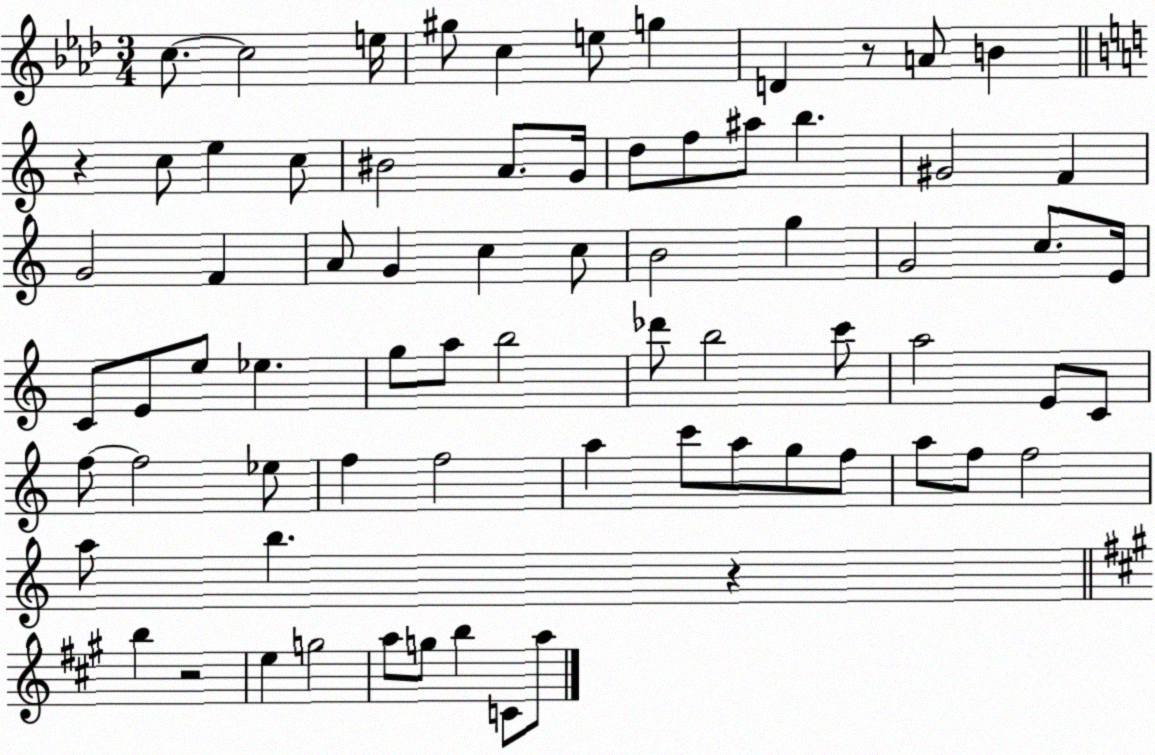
X:1
T:
M:3/4
L:1/8
K:Ab
c3/2- c4 =e/2 | ^g c2 =e =g2 | =D2 z =A =B2 ||
K:Am
z2 c e2 c | ^B4 A3/2 G/2 | d f ^a b3 | ^G4 F2 |
G4 F2 | A G2 c2 c | B4 g2 | G4 c3/2 E/2 |
C E e _e3 | g a b4 | _d' b4 c' | a4 E C |
f- f4 _e | f2 f4 | a2 c' a g f | a f f4 |
a b3 z2 ||
K:A
b2 z4 | e2 =g4 | a =g b2 =C a |]